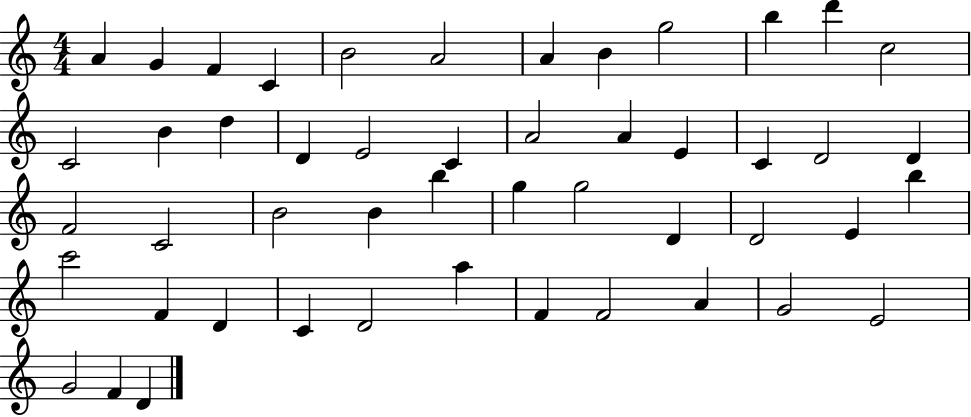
{
  \clef treble
  \numericTimeSignature
  \time 4/4
  \key c \major
  a'4 g'4 f'4 c'4 | b'2 a'2 | a'4 b'4 g''2 | b''4 d'''4 c''2 | \break c'2 b'4 d''4 | d'4 e'2 c'4 | a'2 a'4 e'4 | c'4 d'2 d'4 | \break f'2 c'2 | b'2 b'4 b''4 | g''4 g''2 d'4 | d'2 e'4 b''4 | \break c'''2 f'4 d'4 | c'4 d'2 a''4 | f'4 f'2 a'4 | g'2 e'2 | \break g'2 f'4 d'4 | \bar "|."
}